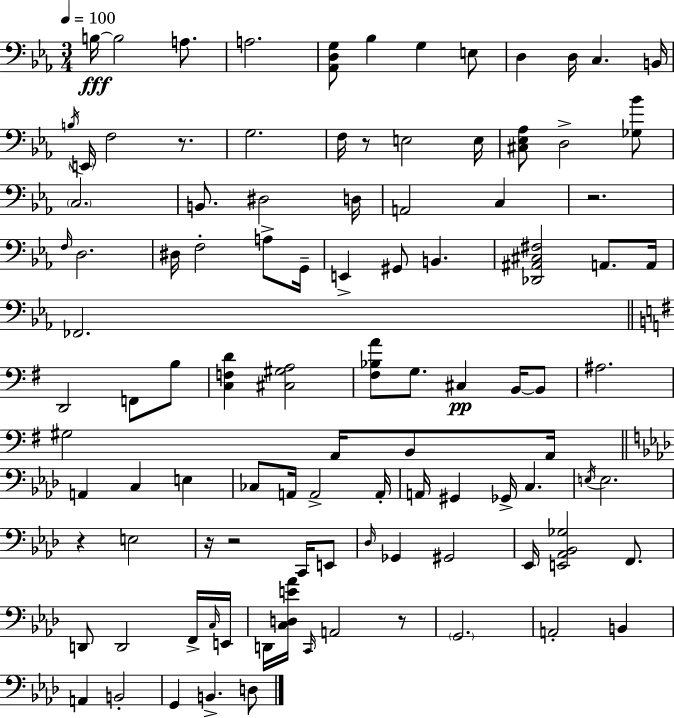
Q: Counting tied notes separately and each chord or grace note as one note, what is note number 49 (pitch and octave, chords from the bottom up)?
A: C#3